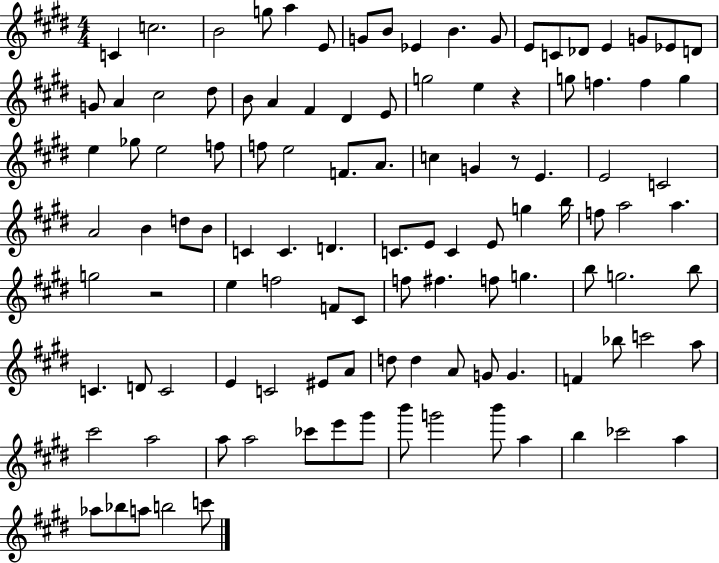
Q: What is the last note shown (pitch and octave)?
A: C6